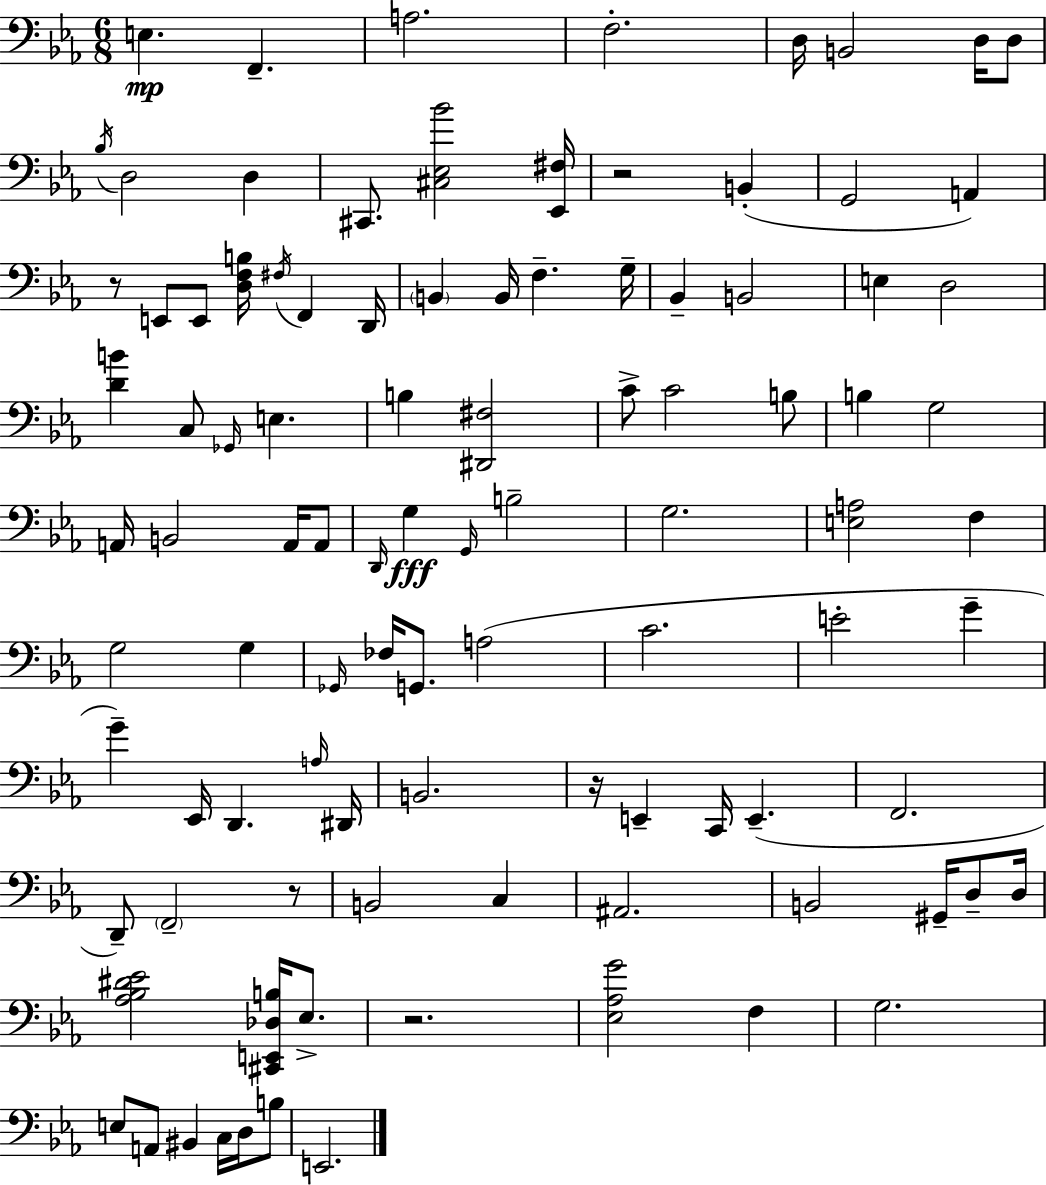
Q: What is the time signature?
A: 6/8